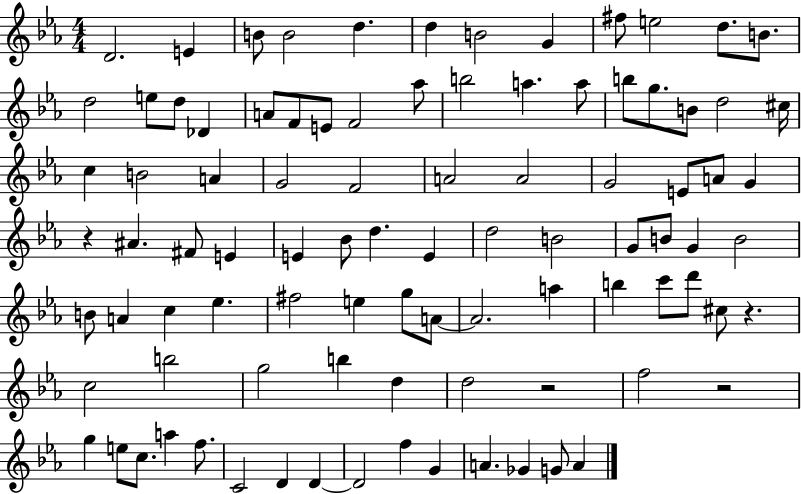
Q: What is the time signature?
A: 4/4